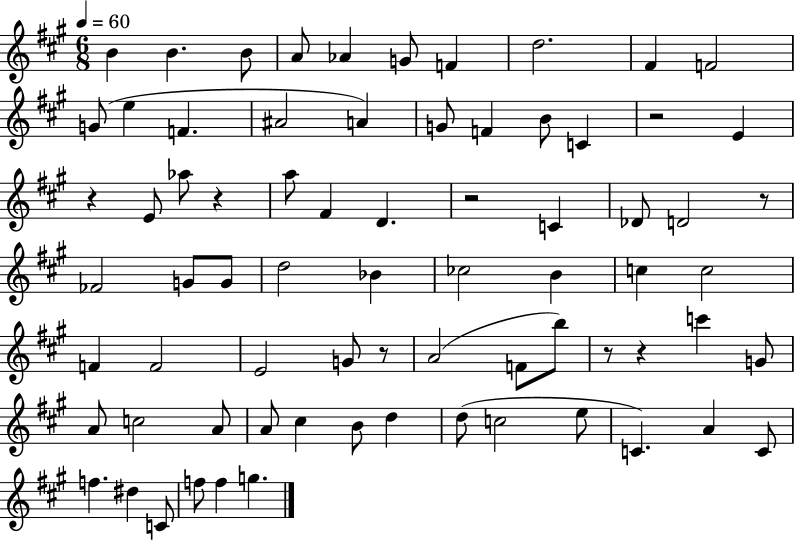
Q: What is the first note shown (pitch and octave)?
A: B4